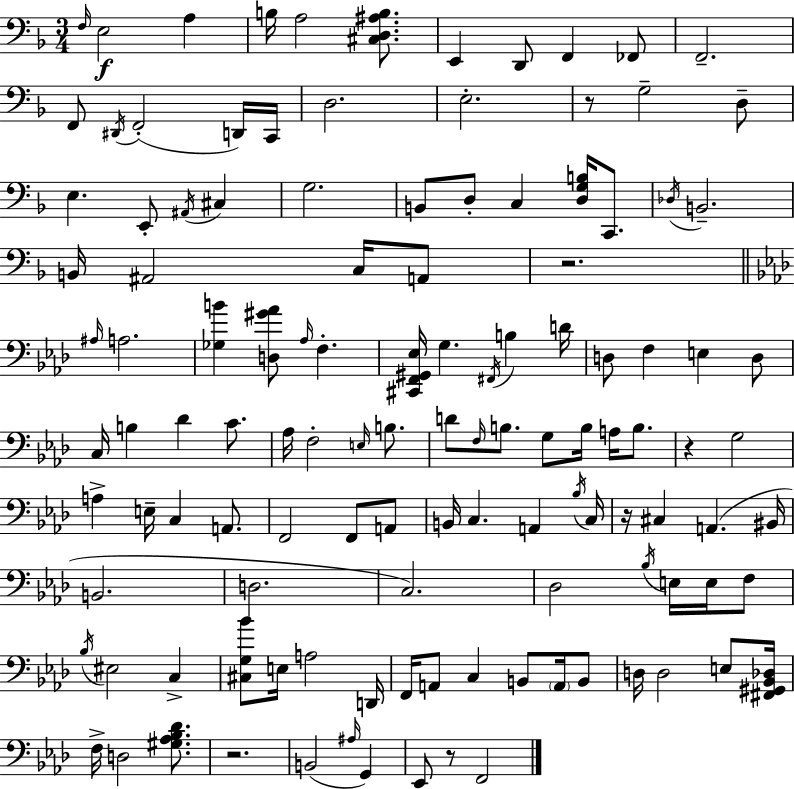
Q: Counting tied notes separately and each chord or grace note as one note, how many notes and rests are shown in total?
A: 121